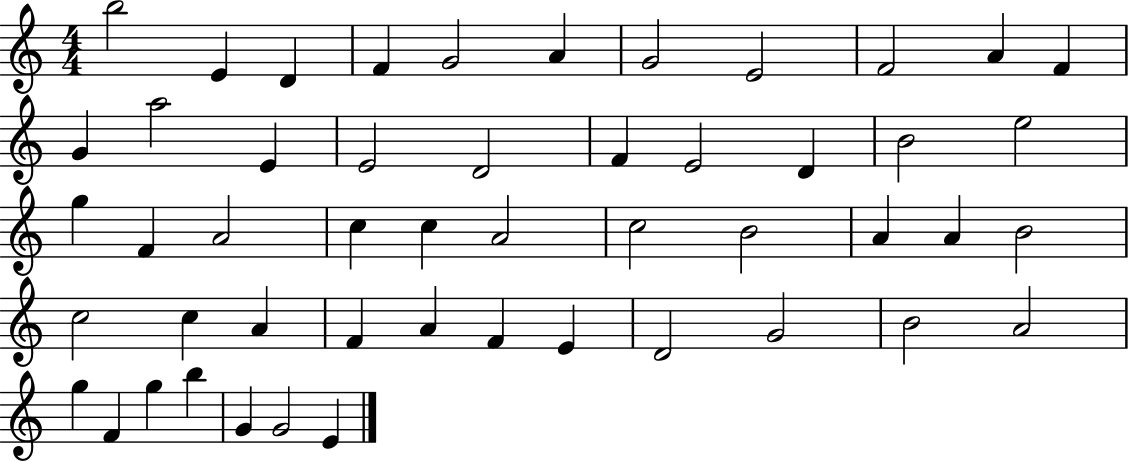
B5/h E4/q D4/q F4/q G4/h A4/q G4/h E4/h F4/h A4/q F4/q G4/q A5/h E4/q E4/h D4/h F4/q E4/h D4/q B4/h E5/h G5/q F4/q A4/h C5/q C5/q A4/h C5/h B4/h A4/q A4/q B4/h C5/h C5/q A4/q F4/q A4/q F4/q E4/q D4/h G4/h B4/h A4/h G5/q F4/q G5/q B5/q G4/q G4/h E4/q